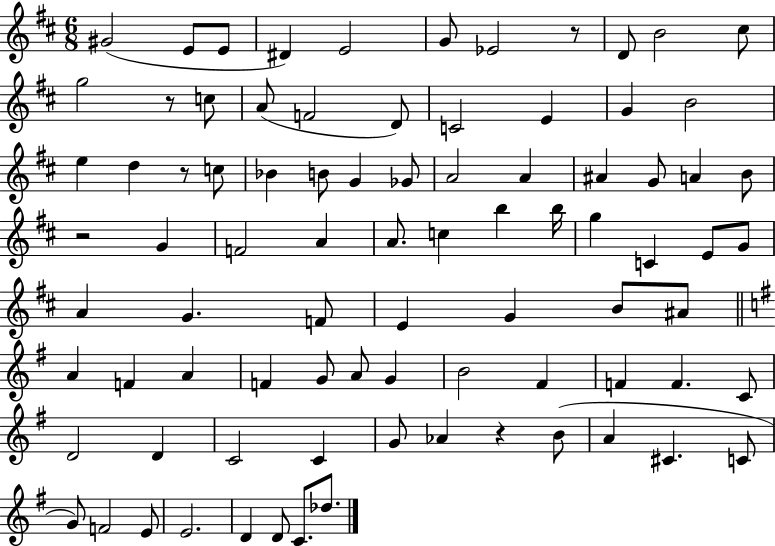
{
  \clef treble
  \numericTimeSignature
  \time 6/8
  \key d \major
  gis'2( e'8 e'8 | dis'4) e'2 | g'8 ees'2 r8 | d'8 b'2 cis''8 | \break g''2 r8 c''8 | a'8( f'2 d'8) | c'2 e'4 | g'4 b'2 | \break e''4 d''4 r8 c''8 | bes'4 b'8 g'4 ges'8 | a'2 a'4 | ais'4 g'8 a'4 b'8 | \break r2 g'4 | f'2 a'4 | a'8. c''4 b''4 b''16 | g''4 c'4 e'8 g'8 | \break a'4 g'4. f'8 | e'4 g'4 b'8 ais'8 | \bar "||" \break \key e \minor a'4 f'4 a'4 | f'4 g'8 a'8 g'4 | b'2 fis'4 | f'4 f'4. c'8 | \break d'2 d'4 | c'2 c'4 | g'8 aes'4 r4 b'8( | a'4 cis'4. c'8 | \break g'8) f'2 e'8 | e'2. | d'4 d'8 c'8. des''8. | \bar "|."
}